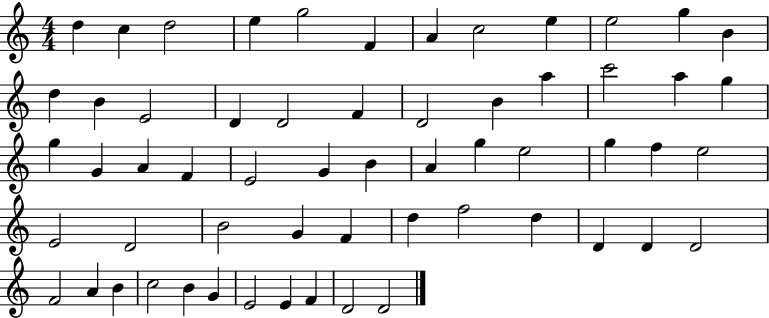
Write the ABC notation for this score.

X:1
T:
M:4/4
L:1/8
K:C
d2 c2 d4 | e2 g4 F2 | A2 c4 e2 | e4 g2 B2 |
d2 B2 E4 | D2 D4 F2 | D4 B2 a2 | c'4 a2 g2 |
g2 G2 A2 F2 | E4 G2 B2 | A2 g2 e4 | g2 f2 e4 |
E4 D4 | B4 G2 F2 | d2 f4 d2 | D2 D2 D4 |
F4 A2 B2 | c4 B2 G2 | E4 E2 F2 | D4 D4 |]